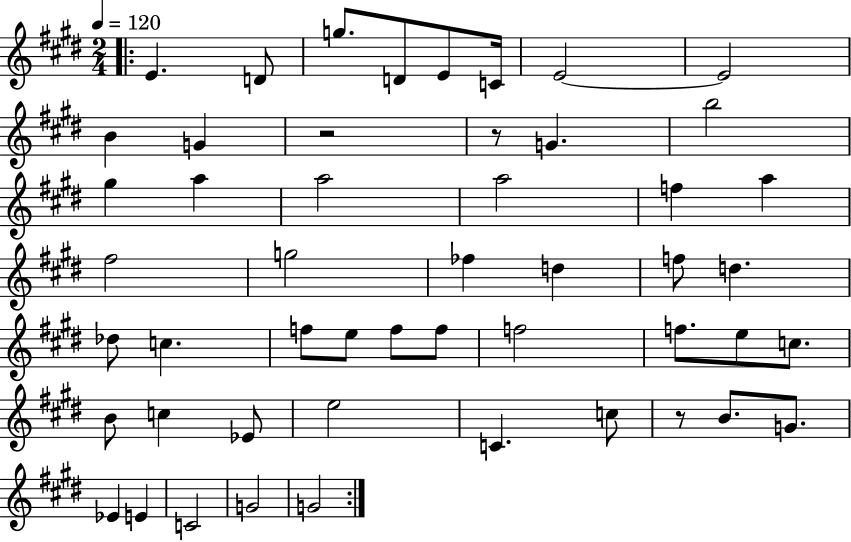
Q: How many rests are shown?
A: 3